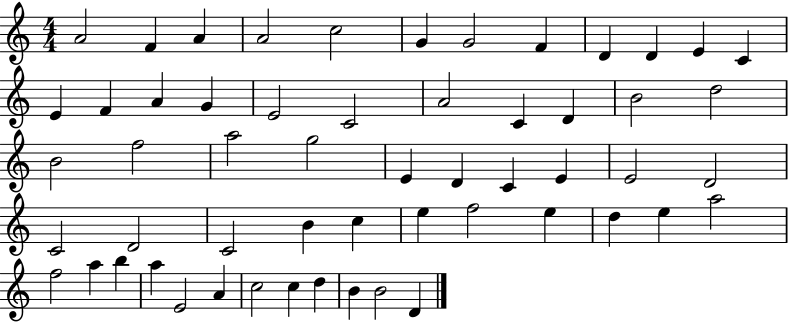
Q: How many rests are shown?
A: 0